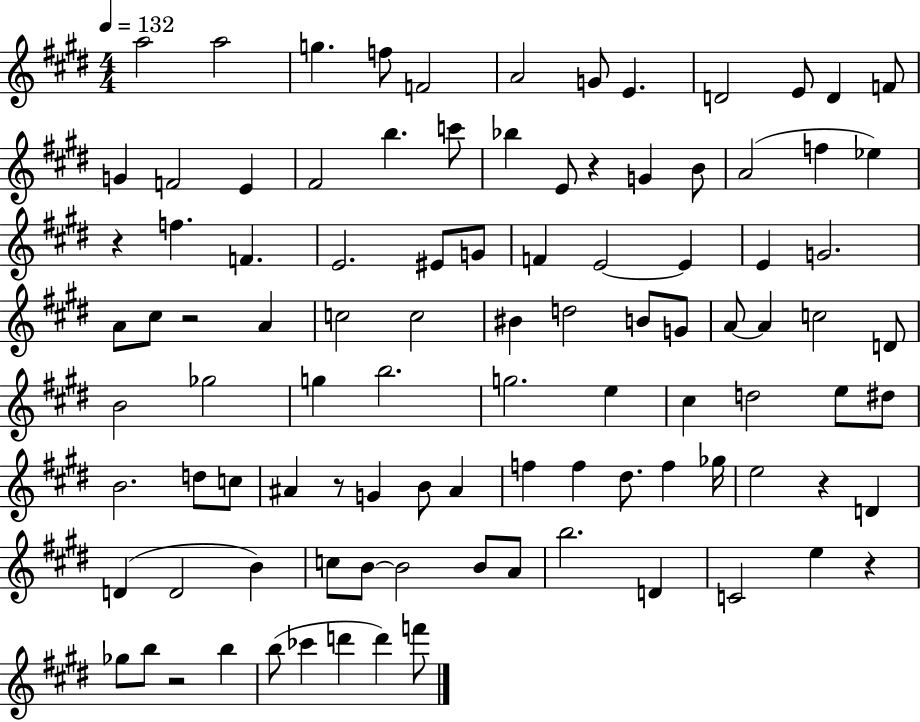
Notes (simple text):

A5/h A5/h G5/q. F5/e F4/h A4/h G4/e E4/q. D4/h E4/e D4/q F4/e G4/q F4/h E4/q F#4/h B5/q. C6/e Bb5/q E4/e R/q G4/q B4/e A4/h F5/q Eb5/q R/q F5/q. F4/q. E4/h. E#4/e G4/e F4/q E4/h E4/q E4/q G4/h. A4/e C#5/e R/h A4/q C5/h C5/h B#4/q D5/h B4/e G4/e A4/e A4/q C5/h D4/e B4/h Gb5/h G5/q B5/h. G5/h. E5/q C#5/q D5/h E5/e D#5/e B4/h. D5/e C5/e A#4/q R/e G4/q B4/e A#4/q F5/q F5/q D#5/e. F5/q Gb5/s E5/h R/q D4/q D4/q D4/h B4/q C5/e B4/e B4/h B4/e A4/e B5/h. D4/q C4/h E5/q R/q Gb5/e B5/e R/h B5/q B5/e Cb6/q D6/q D6/q F6/e